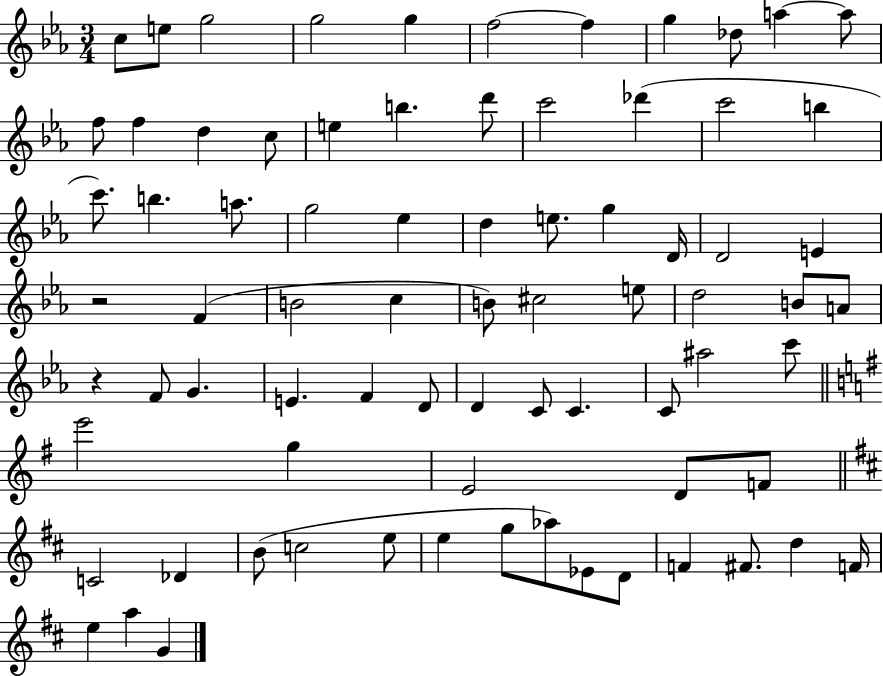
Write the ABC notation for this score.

X:1
T:
M:3/4
L:1/8
K:Eb
c =e g4 | g4 g2 | f4- f2 | g2 _d =a2- =a |
f f2 d2 c | =e2 =b3 d' | c'4 (_d'2 | c'4 =b2 |
c'3/2) =b3 =a3/2 | g4 e2 | d2 =e3/2 g2 D/2 | D4 =E2 |
z4 (F2 | =B4 c2 | =B) ^c4 =e | d4 =B =A |
z2 F G3 | =E3 F2 D | D2 C C3 | C ^a4 c' ||
K:G
e'4 g2 | E4 D =F ||
K:D
=C4 _D2 | (B =c4 e | e2 g _a) _E D | =F2 ^F3/2 d2 =F/2 |
e2 a2 G2 |]